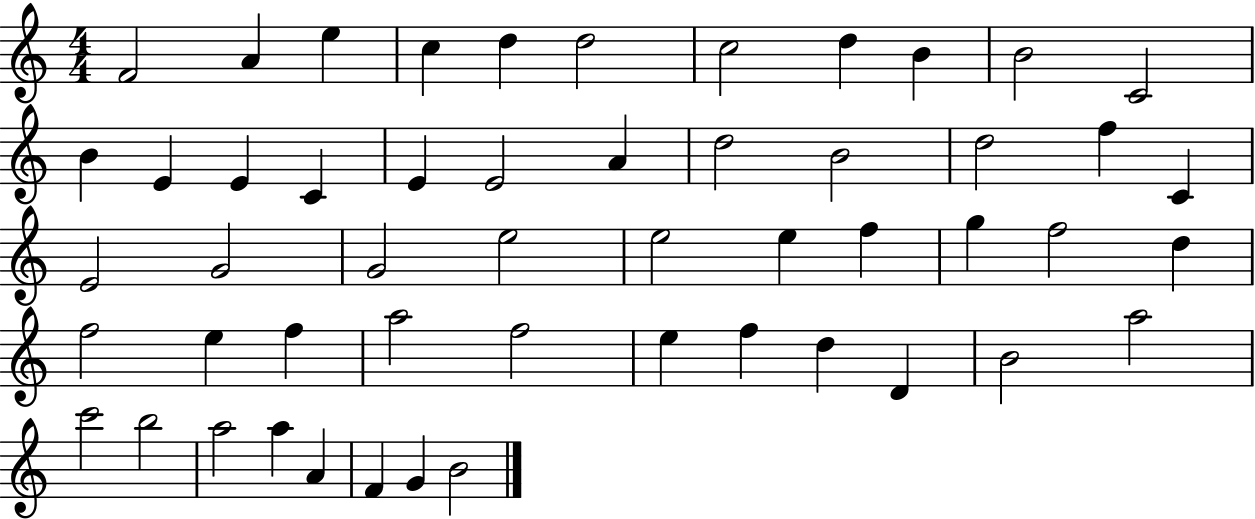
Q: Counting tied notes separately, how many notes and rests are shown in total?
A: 52